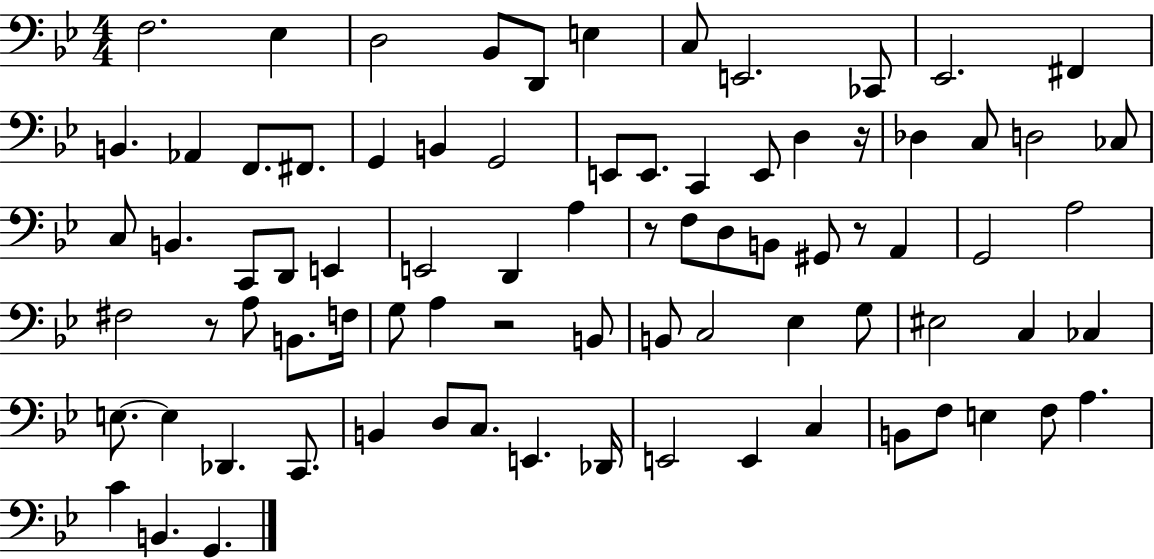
{
  \clef bass
  \numericTimeSignature
  \time 4/4
  \key bes \major
  f2. ees4 | d2 bes,8 d,8 e4 | c8 e,2. ces,8 | ees,2. fis,4 | \break b,4. aes,4 f,8. fis,8. | g,4 b,4 g,2 | e,8 e,8. c,4 e,8 d4 r16 | des4 c8 d2 ces8 | \break c8 b,4. c,8 d,8 e,4 | e,2 d,4 a4 | r8 f8 d8 b,8 gis,8 r8 a,4 | g,2 a2 | \break fis2 r8 a8 b,8. f16 | g8 a4 r2 b,8 | b,8 c2 ees4 g8 | eis2 c4 ces4 | \break e8.~ e4 des,4. c,8. | b,4 d8 c8. e,4. des,16 | e,2 e,4 c4 | b,8 f8 e4 f8 a4. | \break c'4 b,4. g,4. | \bar "|."
}